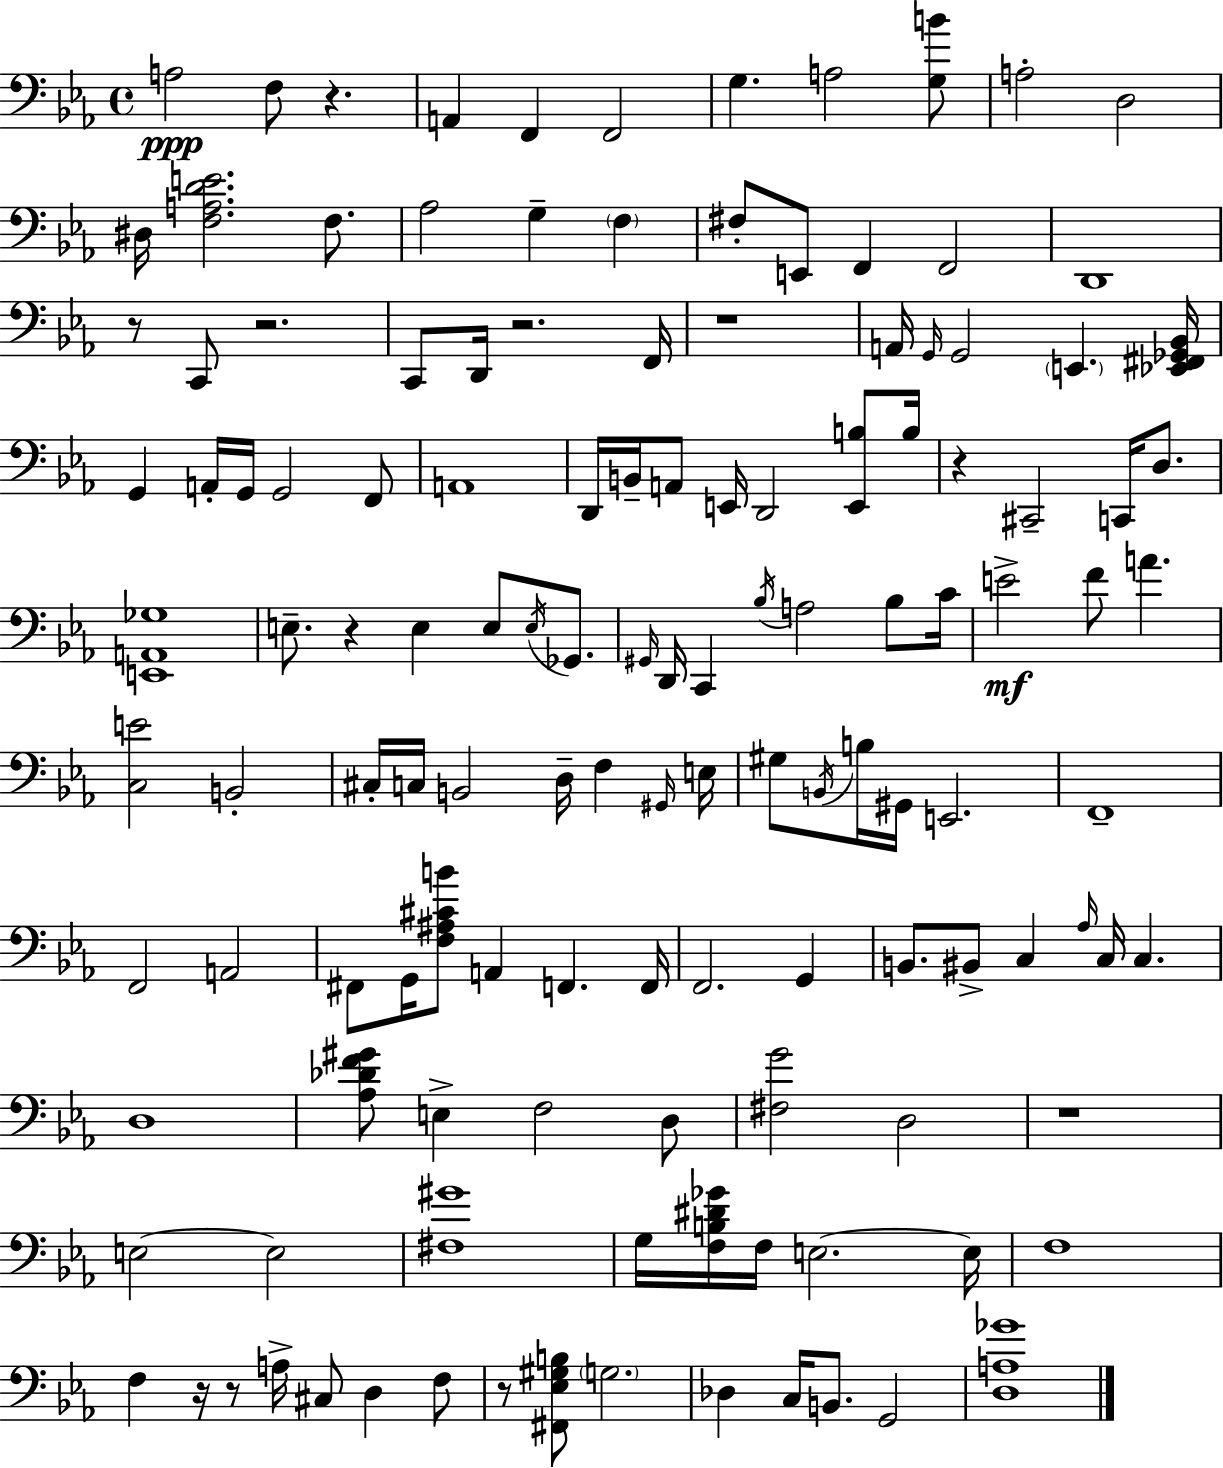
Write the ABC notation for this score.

X:1
T:
M:C
L:1/8
K:Eb clef=bass
!ppp!=A,4 F, z3 | =A,,2 F,,2 F,,4 | G,3 =A,4 [G,=B] | .=A,4 D,4 |
^D,/2 [F,=A,=D=E]6 F,3/2 | A,4 !tenuto!G,2 F,2 | .^F, =E,, =F,,2 =F,,4 | D,,8 |
z C,, z6 | C,, D,,/2 z6 F,,/2 | z8 | =A,,/2 {G,,/2} G,,4 =E,,3 [_E,,^F,,_G,,B,,]/2 |
G,,2 .=A,,/2 G,,/2 G,,4 F,, | =A,,8 | D,,/2 !tenuto!=B,,/2 =A,, =E,,/2 D,,4 [=E,,=B,] =B,/2 | z2 !tenuto!^C,,4 =C,,/2 D,3/2 |
[=E,,=A,,_G,]8 | !tenuto!=E,3/2 z2 =E,2 =E, {/=E,/2} _G,,3/2 | {^G,,/2} D,,/2 C,,2 {/B,/2} =A,4 B, C/2 | !mf!!accent!=E4 F =A3 |
[C,=E]4 .=B,,4 | .^C,/2 =C,/2 =B,,4 !tenuto!D,/2 F,2 {^G,,/2} =E,/2 | ^G, {/=B,,/2} =B,/2 ^G,,/2 =E,,6 | !tenuto!F,,8 |
F,,4 =A,,4 | ^F,, G,,/2 [=F,^A,^C=B] =A,,2 =F,,3 =F,,/2 | F,,6 G,,2 | =B,,3/2 !accent!^B,, C,2 {A,/2} C,/2 C,3 |
D,8 | [A,_DF^G] !accent!=E,2 F,4 =D, | [^F,G]4 D,4 | z8 |
=E,4- =E,4 | [^F,^G]8 | G,/2 [F,=B,^D_G]/2 F,/2 =E,6- =E,/2 | F,8 |
F,2 z/2 z !accent!=A,/2 ^C, D,2 F, | z [^F,,E,^G,=B,] =G,6 | _D,2 C,/2 =B,,3/2 G,,4 | [D,=A,_G]8 |]